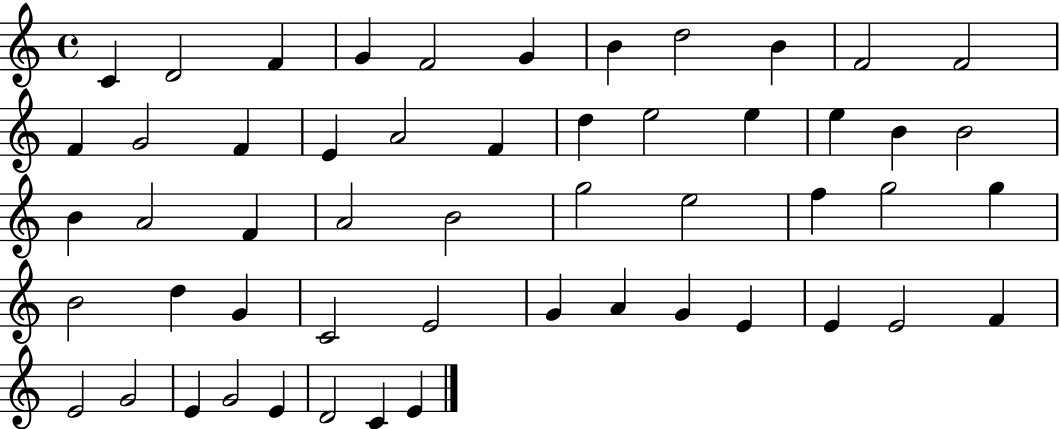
{
  \clef treble
  \time 4/4
  \defaultTimeSignature
  \key c \major
  c'4 d'2 f'4 | g'4 f'2 g'4 | b'4 d''2 b'4 | f'2 f'2 | \break f'4 g'2 f'4 | e'4 a'2 f'4 | d''4 e''2 e''4 | e''4 b'4 b'2 | \break b'4 a'2 f'4 | a'2 b'2 | g''2 e''2 | f''4 g''2 g''4 | \break b'2 d''4 g'4 | c'2 e'2 | g'4 a'4 g'4 e'4 | e'4 e'2 f'4 | \break e'2 g'2 | e'4 g'2 e'4 | d'2 c'4 e'4 | \bar "|."
}